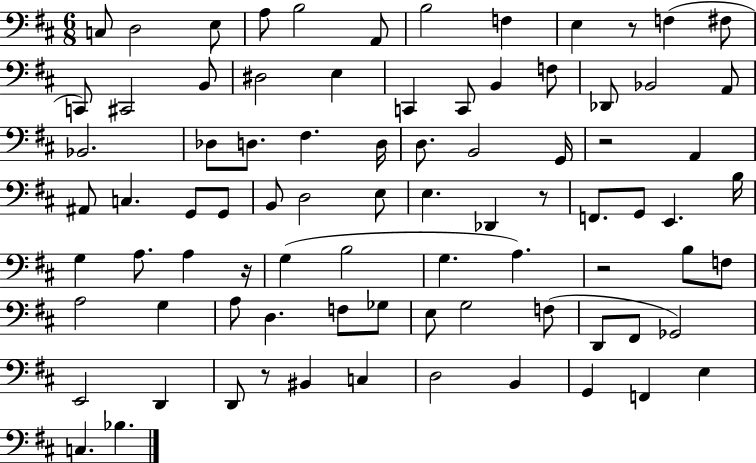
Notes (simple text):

C3/e D3/h E3/e A3/e B3/h A2/e B3/h F3/q E3/q R/e F3/q F#3/e C2/e C#2/h B2/e D#3/h E3/q C2/q C2/e B2/q F3/e Db2/e Bb2/h A2/e Bb2/h. Db3/e D3/e. F#3/q. D3/s D3/e. B2/h G2/s R/h A2/q A#2/e C3/q. G2/e G2/e B2/e D3/h E3/e E3/q. Db2/q R/e F2/e. G2/e E2/q. B3/s G3/q A3/e. A3/q R/s G3/q B3/h G3/q. A3/q. R/h B3/e F3/e A3/h G3/q A3/e D3/q. F3/e Gb3/e E3/e G3/h F3/e D2/e F#2/e Gb2/h E2/h D2/q D2/e R/e B#2/q C3/q D3/h B2/q G2/q F2/q E3/q C3/q. Bb3/q.